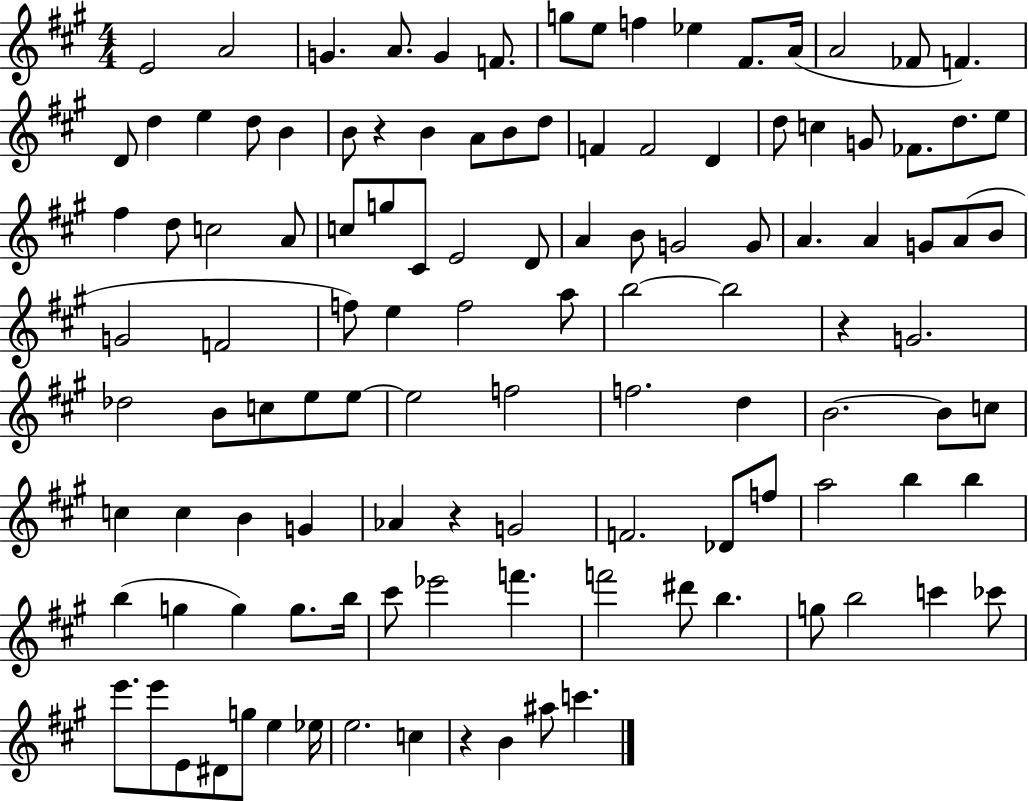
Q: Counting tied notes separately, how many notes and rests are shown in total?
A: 116